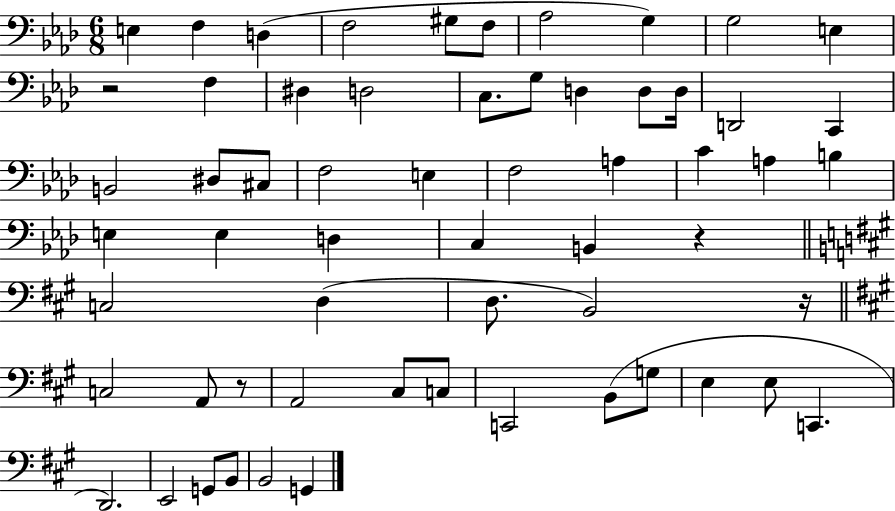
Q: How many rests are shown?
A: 4